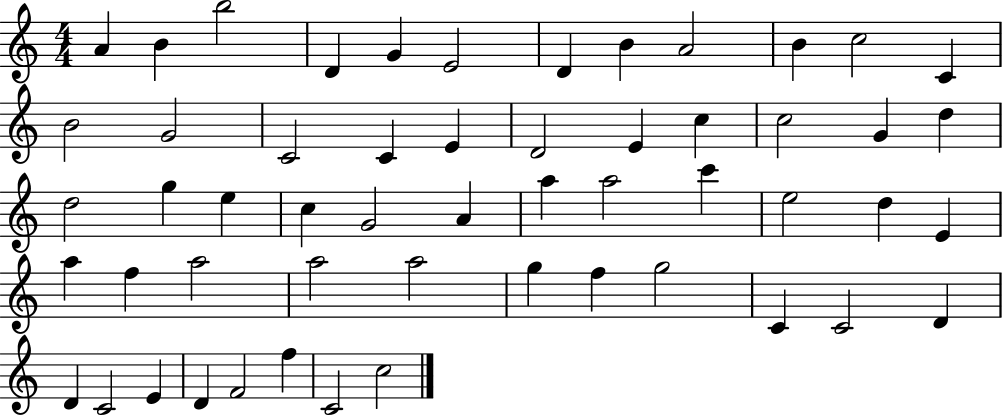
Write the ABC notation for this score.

X:1
T:
M:4/4
L:1/8
K:C
A2 B2 b4 | D2 G2 E4 | D2 B2 A4 | B2 c4 C2 |
B4 G4 | C4 C2 E2 | D4 E2 c2 | c4 G2 d2 |
d4 g2 e2 | c2 G4 A2 | a2 a4 c'2 | e4 d2 E2 |
a2 f2 a4 | a4 a4 | g2 f2 g4 | C2 C4 D2 |
D2 C4 E2 | D2 F4 f2 | C4 c4 |]